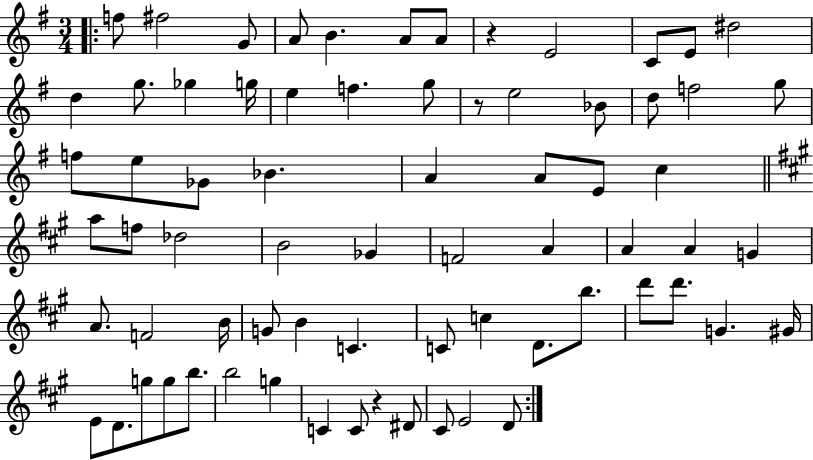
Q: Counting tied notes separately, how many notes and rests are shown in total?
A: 71